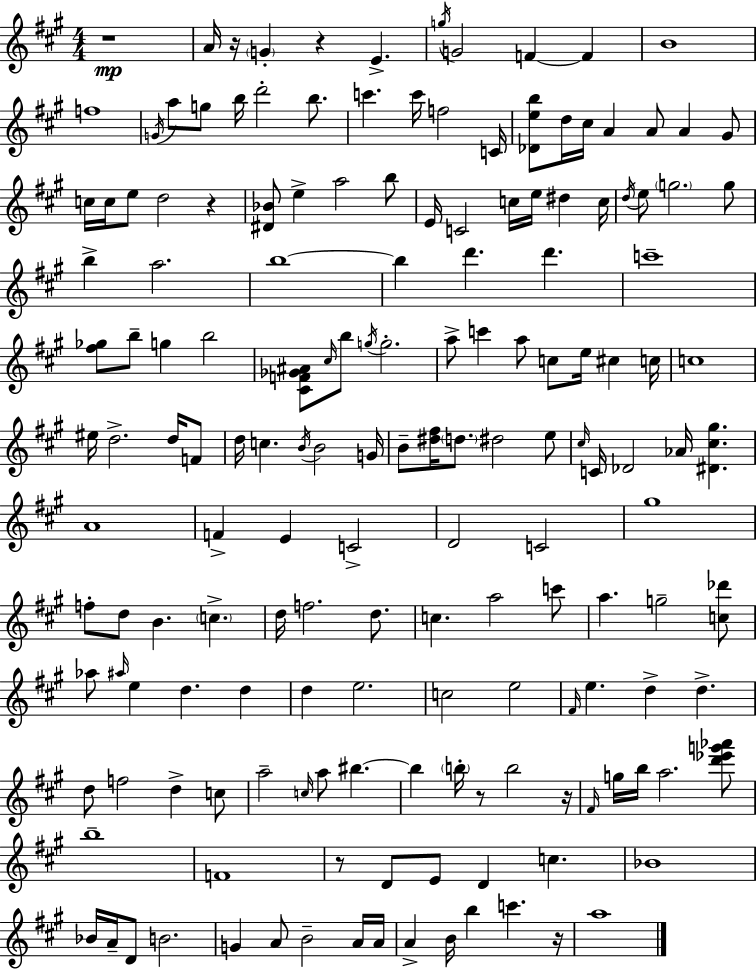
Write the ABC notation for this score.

X:1
T:
M:4/4
L:1/8
K:A
!mp!z8 | A/2 z/2 .=G2 z2 !accent!E3 | {/=g/2} =G4 =F2- =F2 | B8 |
=f8 | {/=G/2} a =g b/2 .d'4 b3/2 | =c'3 =c'/2 =f4 =C/2 | [_Deb] =d/2 c/2 A2 A A2 G |
=c/2 =c/2 e d4 z2 | [^D_B] !accent!e2 a4 =b | E/2 =C4 =c/2 e/2 ^d2 =c/2 | {/d/2} e =g6 =g |
!accent!b2 a6 | b8- | b2 d'3 d'3 | !tenuto!=c'8 |
[f_g] !tenuto!b =g2 b4 | [C=F_G^A] {c/2} b {/=g/2} .=g6 | !accent!a =c'2 a =c e/2 ^c2 =c/2 | =c8 |
^e/2 !accent!d6 d/2 =F | d/2 =c3 {/B/2} B4 =G/2 | !tenuto!B [^df]/2 =d3/2 ^d4 e | {c/2} =C/2 _D4 _A/2 [^D^cg]3 |
A8 | !accent!=F2 E2 !accent!=C4 | D4 =C4 | g8 |
.=f d B3 !accent!=c3 | d/2 =f6 d3/2 | =c3 a4 =c' | a3 !tenuto!=g4 [=c_d'] |
_a {^a/2} e2 d3 d2 | d2 e6 | =c4 e4 | {F/2} e3 !accent!d2 !accent!d3 |
d =f4 !accent!d2 =c | !tenuto!a4 {=c/2} a ^b3- | ^b2 .=b/2 z =b4 z/2 | {F/2} =g/2 b/2 a6 [d'_e'=g'_a'] |
!tenuto!b8 | =F8 | z D E D2 =c3 | _B8 |
_B/2 !tenuto!A/2 D =B6 | =G2 A !tenuto!B4 A/2 A/2 | !accent!A2 B/2 b2 =c'3 z/2 | a8 |]